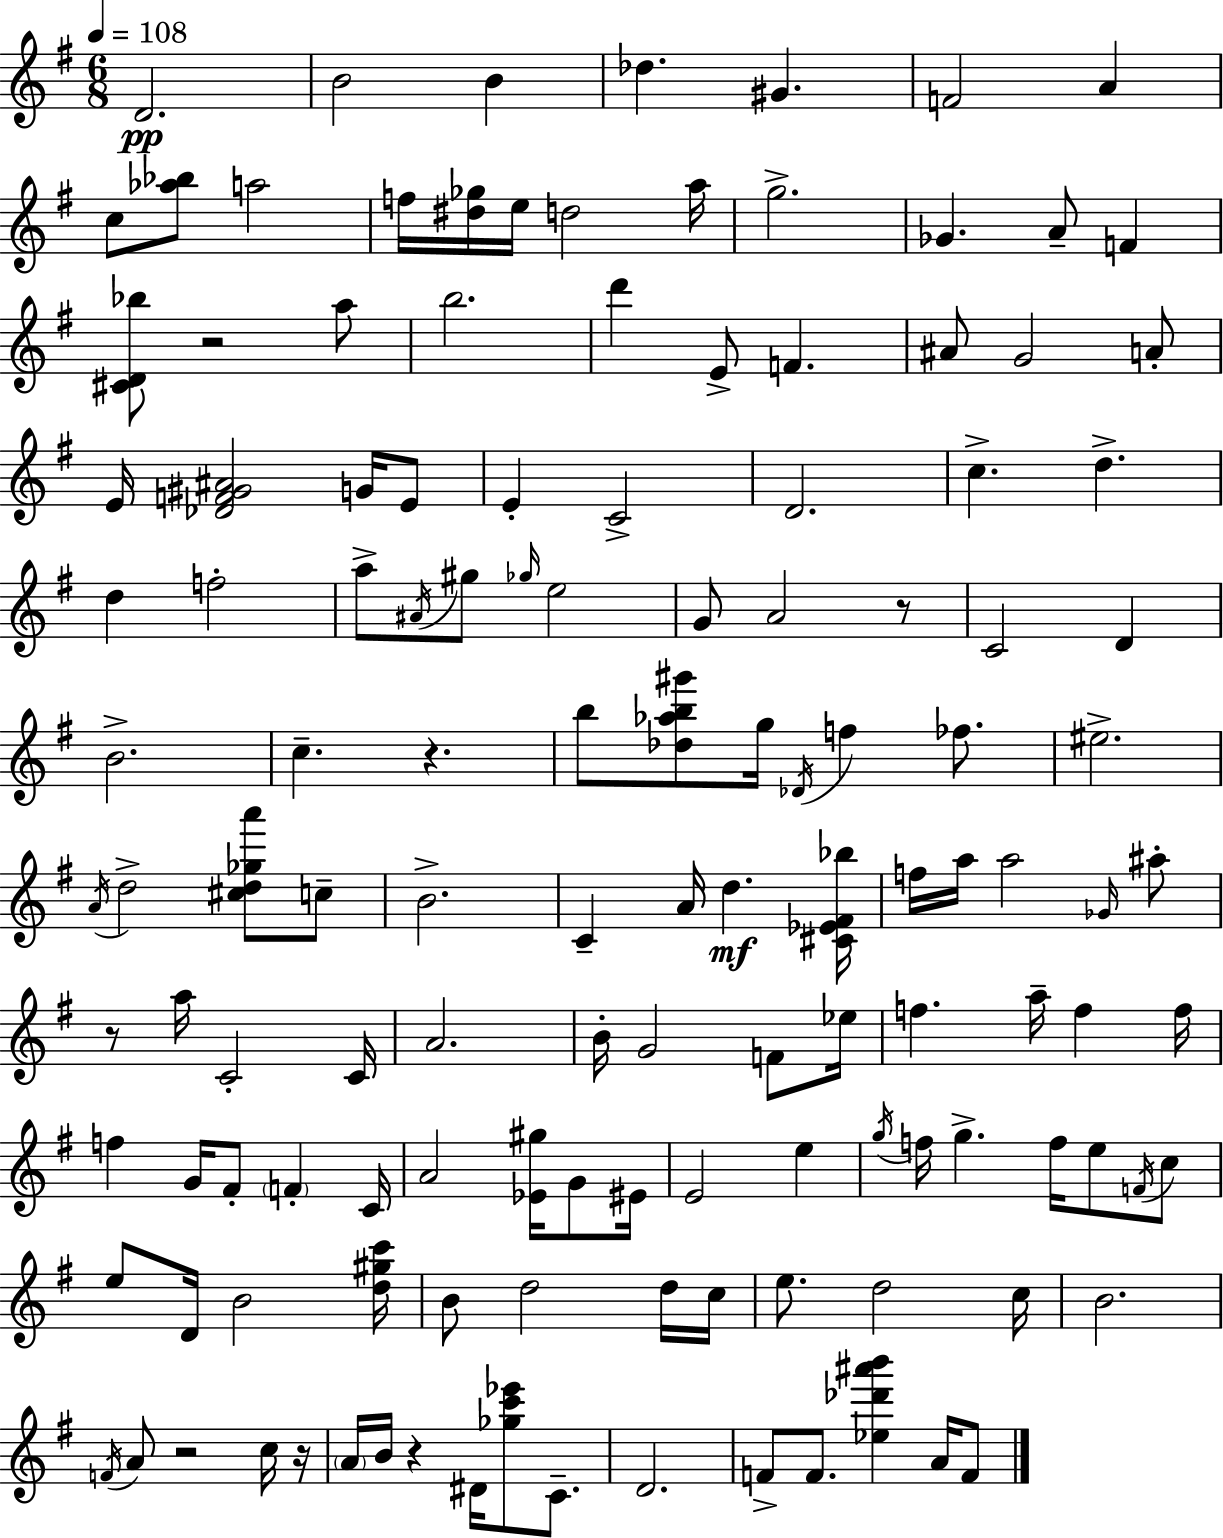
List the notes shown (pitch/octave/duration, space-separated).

D4/h. B4/h B4/q Db5/q. G#4/q. F4/h A4/q C5/e [Ab5,Bb5]/e A5/h F5/s [D#5,Gb5]/s E5/s D5/h A5/s G5/h. Gb4/q. A4/e F4/q [C#4,D4,Bb5]/e R/h A5/e B5/h. D6/q E4/e F4/q. A#4/e G4/h A4/e E4/s [Db4,F4,G#4,A#4]/h G4/s E4/e E4/q C4/h D4/h. C5/q. D5/q. D5/q F5/h A5/e {A#4/s} G#5/e {Gb5/s} E5/h G4/e A4/h R/e C4/h D4/q B4/h. C5/q. R/q. B5/e [Db5,Ab5,B5,G#6]/e G5/s {Db4/s} F5/q Fb5/e. E#5/h. {A4/s} D5/h [C#5,D5,Gb5,A6]/e C5/e B4/h. C4/q A4/s D5/q. [C#4,Eb4,F#4,Bb5]/s F5/s A5/s A5/h {Gb4/s} A#5/e R/e A5/s C4/h C4/s A4/h. B4/s G4/h F4/e Eb5/s F5/q. A5/s F5/q F5/s F5/q G4/s F#4/e F4/q C4/s A4/h [Eb4,G#5]/s G4/e E#4/s E4/h E5/q {G5/s} F5/s G5/q. F5/s E5/e {F4/s} C5/e E5/e D4/s B4/h [D5,G#5,C6]/s B4/e D5/h D5/s C5/s E5/e. D5/h C5/s B4/h. {F4/s} A4/e R/h C5/s R/s A4/s B4/s R/q D#4/s [Gb5,C6,Eb6]/e C4/e. D4/h. F4/e F4/e. [Eb5,Db6,A#6,B6]/q A4/s F4/e